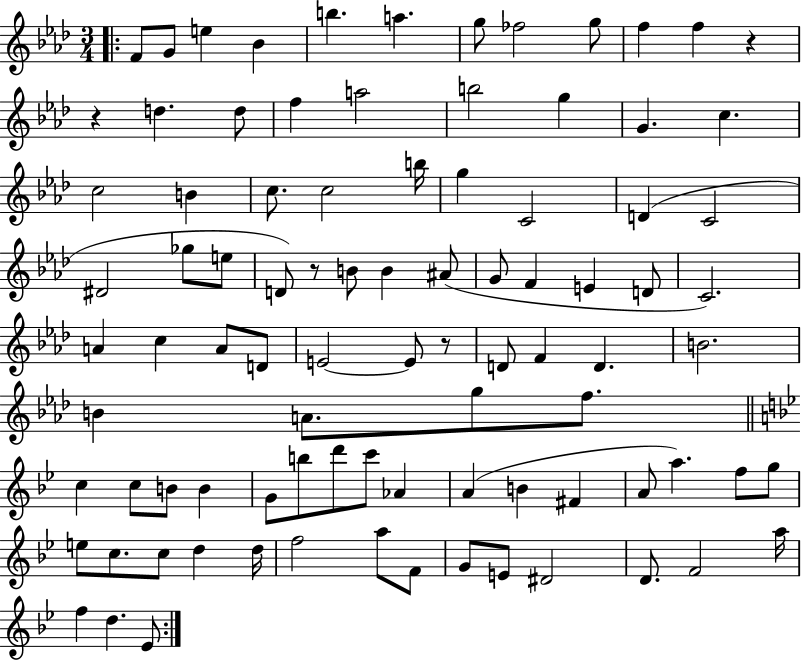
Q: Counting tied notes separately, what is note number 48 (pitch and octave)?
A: F4